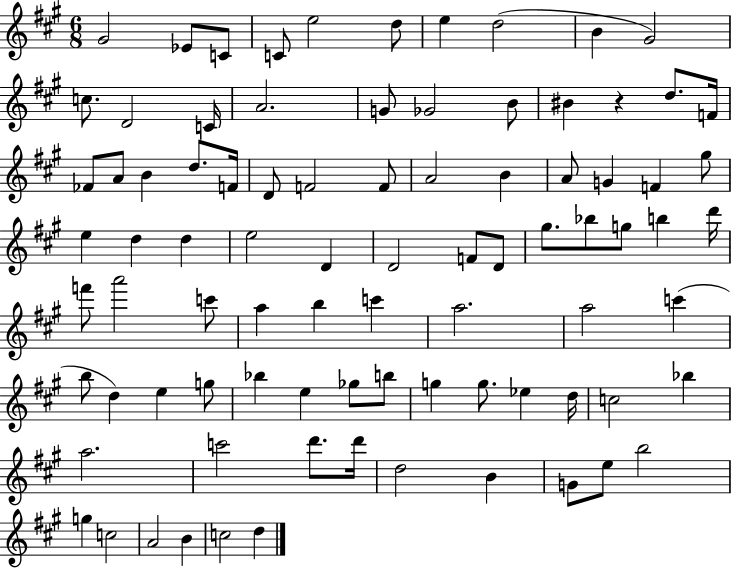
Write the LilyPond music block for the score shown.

{
  \clef treble
  \numericTimeSignature
  \time 6/8
  \key a \major
  gis'2 ees'8 c'8 | c'8 e''2 d''8 | e''4 d''2( | b'4 gis'2) | \break c''8. d'2 c'16 | a'2. | g'8 ges'2 b'8 | bis'4 r4 d''8. f'16 | \break fes'8 a'8 b'4 d''8. f'16 | d'8 f'2 f'8 | a'2 b'4 | a'8 g'4 f'4 gis''8 | \break e''4 d''4 d''4 | e''2 d'4 | d'2 f'8 d'8 | gis''8. bes''8 g''8 b''4 d'''16 | \break f'''8 a'''2 c'''8 | a''4 b''4 c'''4 | a''2. | a''2 c'''4( | \break b''8 d''4) e''4 g''8 | bes''4 e''4 ges''8 b''8 | g''4 g''8. ees''4 d''16 | c''2 bes''4 | \break a''2. | c'''2 d'''8. d'''16 | d''2 b'4 | g'8 e''8 b''2 | \break g''4 c''2 | a'2 b'4 | c''2 d''4 | \bar "|."
}